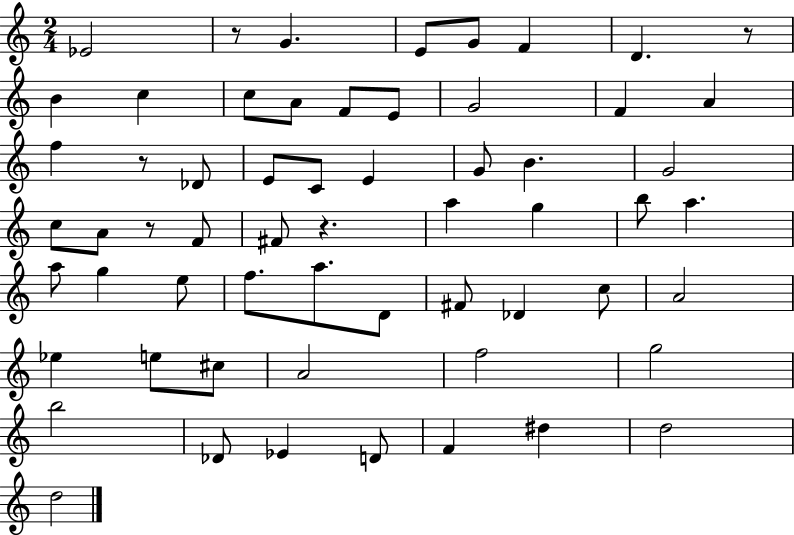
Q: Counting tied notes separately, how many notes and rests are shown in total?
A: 60